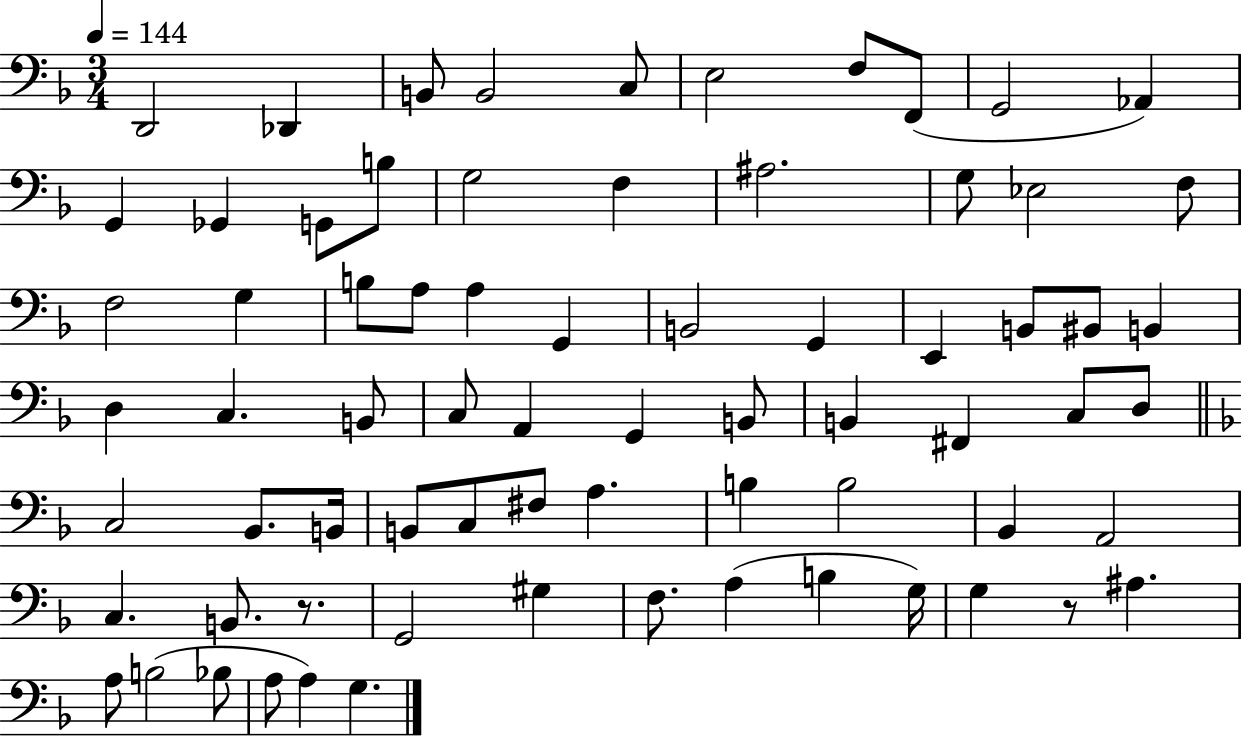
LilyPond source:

{
  \clef bass
  \numericTimeSignature
  \time 3/4
  \key f \major
  \tempo 4 = 144
  d,2 des,4 | b,8 b,2 c8 | e2 f8 f,8( | g,2 aes,4) | \break g,4 ges,4 g,8 b8 | g2 f4 | ais2. | g8 ees2 f8 | \break f2 g4 | b8 a8 a4 g,4 | b,2 g,4 | e,4 b,8 bis,8 b,4 | \break d4 c4. b,8 | c8 a,4 g,4 b,8 | b,4 fis,4 c8 d8 | \bar "||" \break \key f \major c2 bes,8. b,16 | b,8 c8 fis8 a4. | b4 b2 | bes,4 a,2 | \break c4. b,8. r8. | g,2 gis4 | f8. a4( b4 g16) | g4 r8 ais4. | \break a8 b2( bes8 | a8 a4) g4. | \bar "|."
}